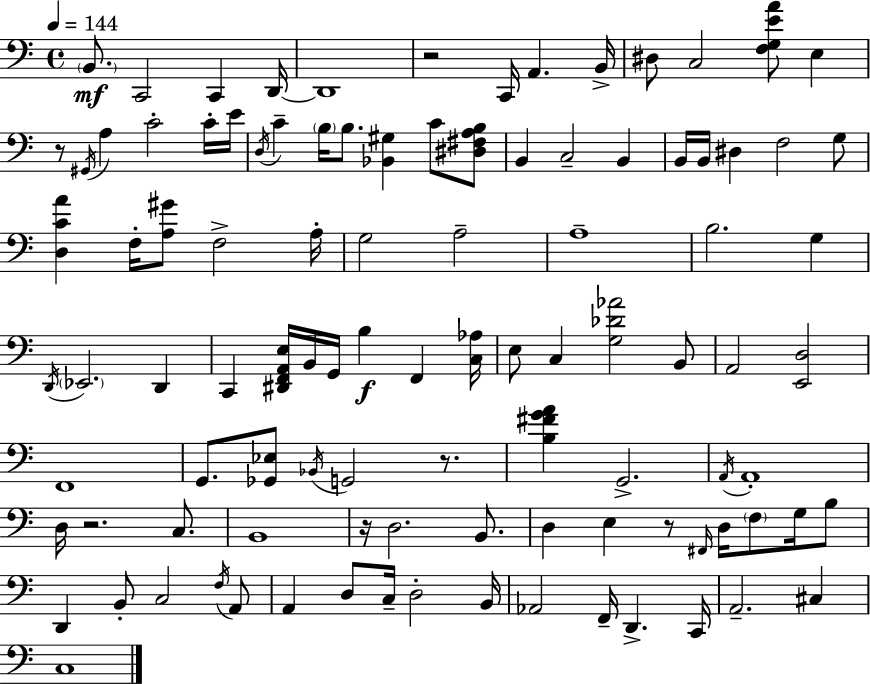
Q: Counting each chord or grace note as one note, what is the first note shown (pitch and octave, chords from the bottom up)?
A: B2